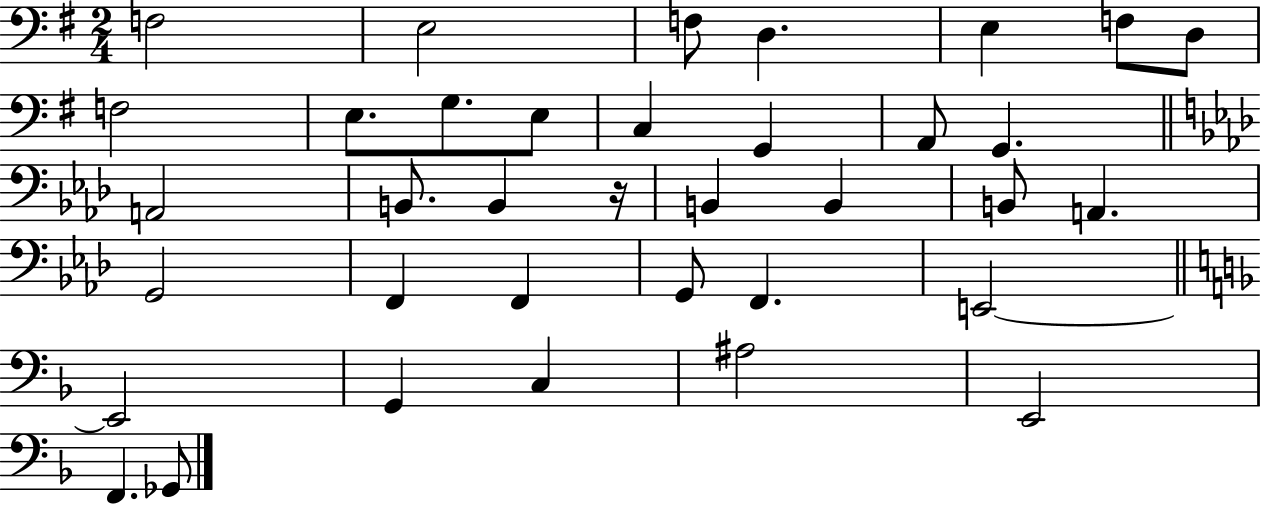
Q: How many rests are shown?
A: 1